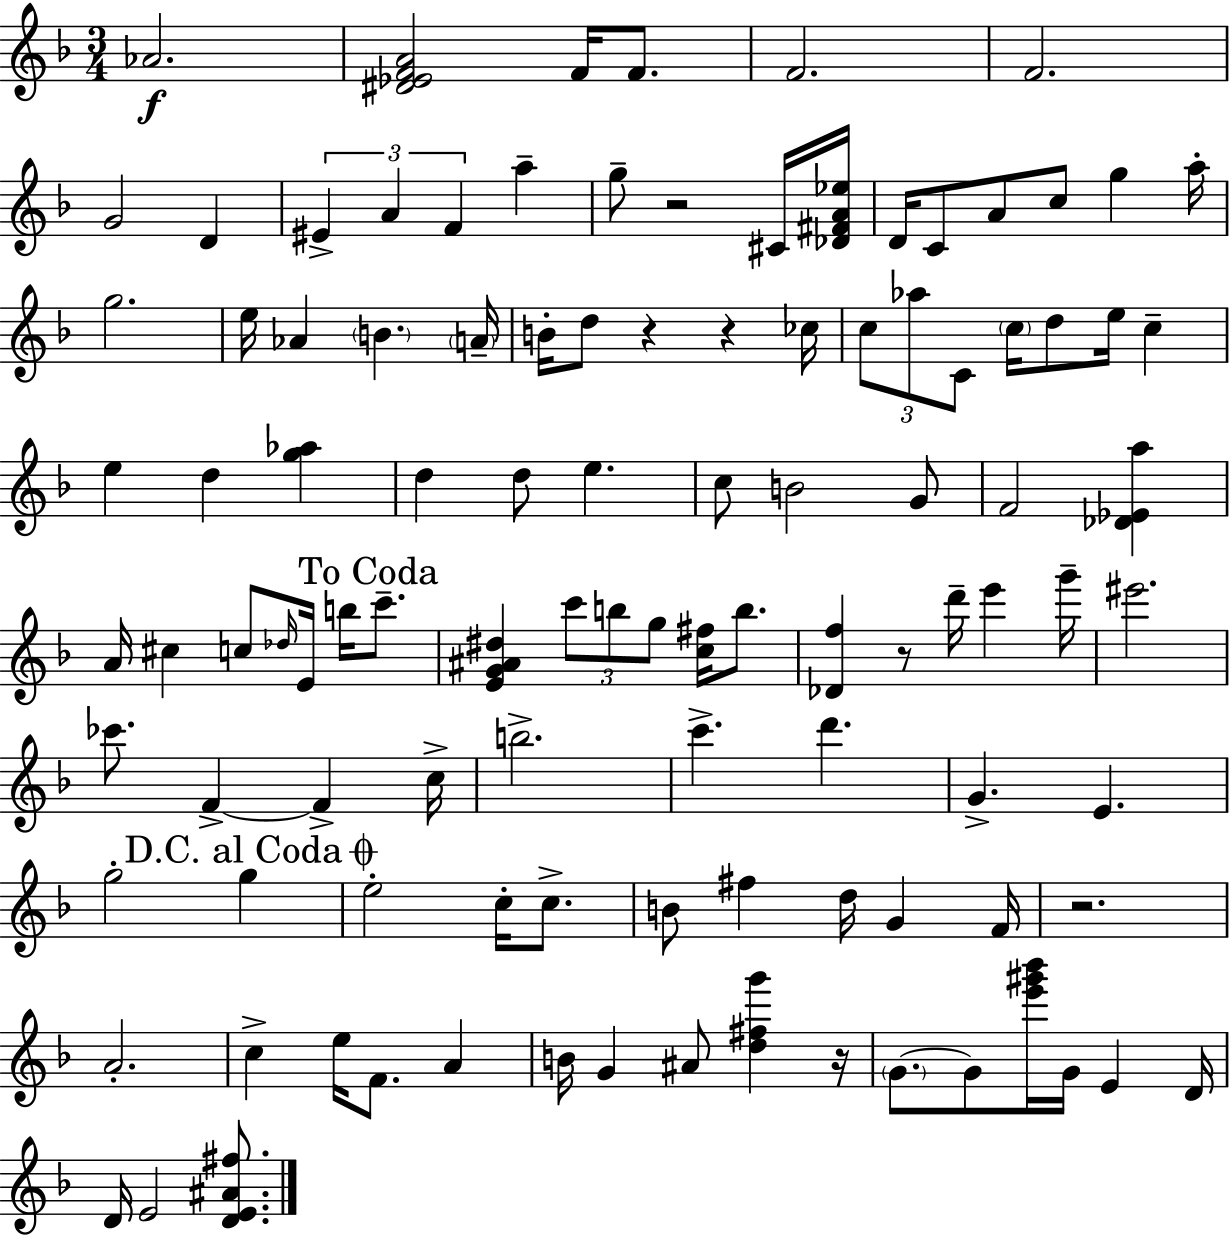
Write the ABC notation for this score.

X:1
T:
M:3/4
L:1/8
K:F
!f!_A6 | [^D_EFA]4 F/2 F3/2 | F6 | F6 |
G4 D2 | (3!accent!^E2 A2 F2 !tenuto!a2 | !tenuto!g z4 ^C/2 [_D^FA_e]/2 | D/2 C A c g2 .a/2 |
g6 | e/2 _A2 =B3 !tenuto!=A/2 | .=B/2 d z2 z2 _c/2 | (3c _a C c/2 d e/2 !tenuto!c2 |
e2 d2 [g_a]2 | d2 d e3 | c =B4 G | F4 [_D_Ea]2 |
A/2 ^c2 =c {_d/2} E/2 =b/2 !tenuto!=c'3/2 "^To Coda"| [EG^A^d]2 (3c' =b g [c^f]/2 =b3/2 | [_Df]2 z !tenuto!=d'/2 e'2 !tenuto!g'/2 | ^e'6 |
_c'3/2 !accent!F2- !accent!F2 !accent!=c/2 | !accent!=b6 | !accent!c'3 d'3 | !accent!G3 E3 |
.g4 g2 "^D.C. al Coda"| !coda!.e4 .c/2 !accent!c3/2 | =B ^f2 d/2 G2 =F/2 | z6 |
.A6 | !accent!c2 e/2 F3/2 A2 | =B/2 G2 ^A [d^fg']2 z/2 | G3/2- G [e'^g'b']/2 =G/2 E2 D/2 |
D/2 E4 [DE^A^f]3/2 |]